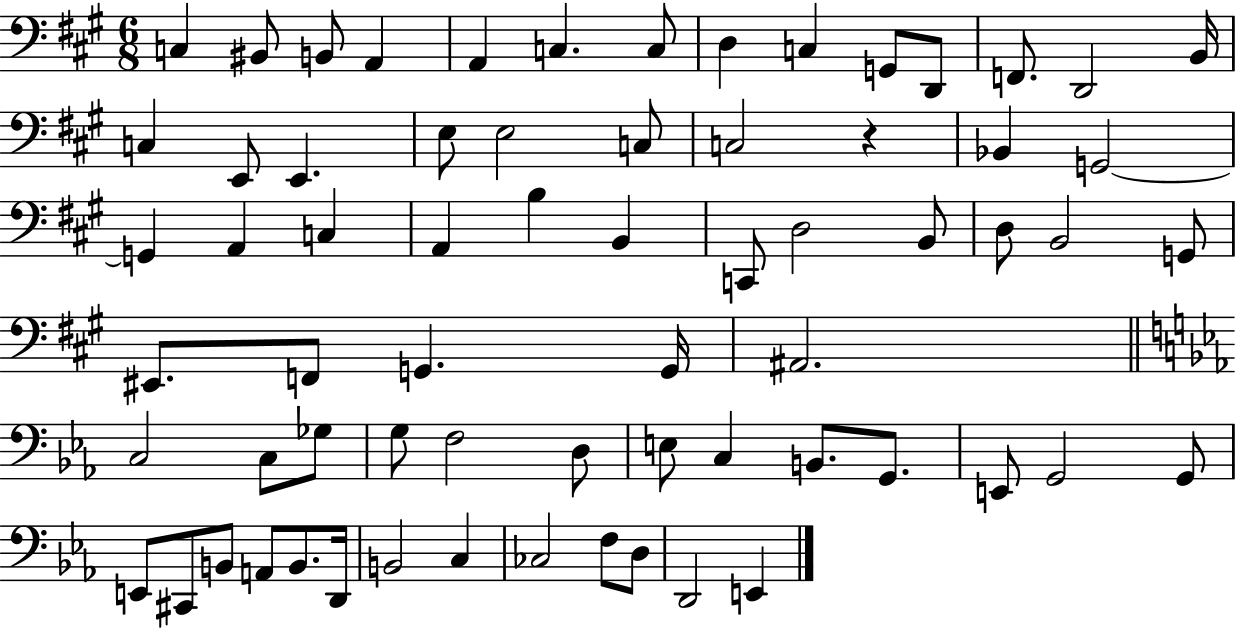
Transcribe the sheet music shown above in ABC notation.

X:1
T:
M:6/8
L:1/8
K:A clef=bass
=C,2 ^B,, =B,, A,,2 | A,,2 =C,3 =C, | D,2 =C,2 =G,, D,, | =F,,3/2 D,,4 B,,/2 |
=C,2 E,, E,,3 | E, E,4 =C, | =C,4 z2 | _B,,2 =G,,4- |
=G,,2 A,,2 =C,2 | A,,2 B,2 B,,2 | =C,, D,4 B,, | D, B,,4 =G,, |
^E,,3/2 =F,, =G,,3 =G,,/2 | ^A,,6 ||
K:Cm clef=bass
C,4 C, _G, | G, F,4 D, | =E, C,2 =B,,3/2 G,,3/2 | =E,, G,,4 G,, |
=E,, ^C,, =B,, =A,, =B,,3/2 D,,/2 | =B,,4 C,2 | _C,4 F, D, | D,,4 =E,,2 |]